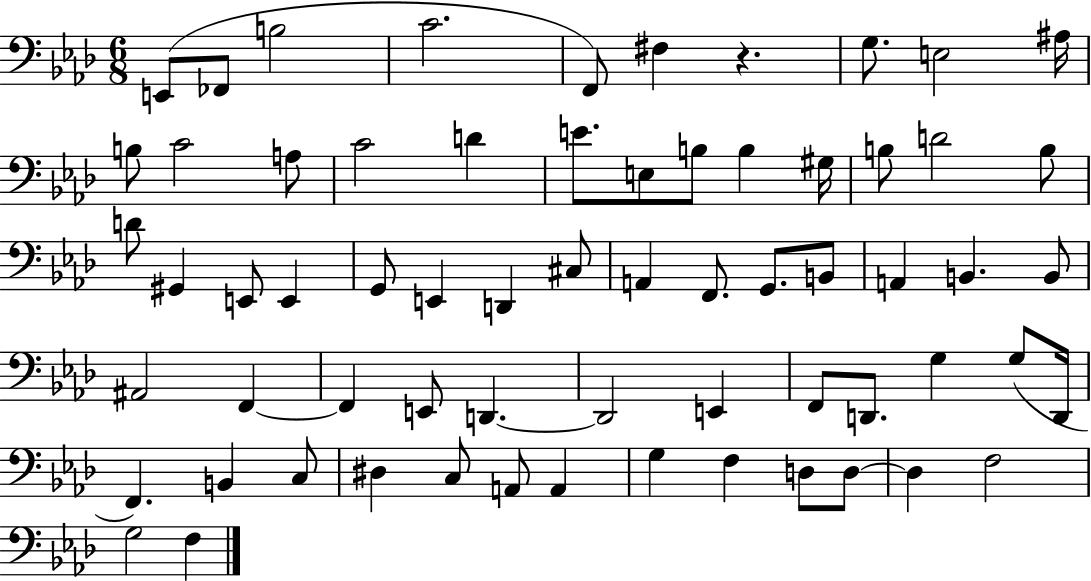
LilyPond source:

{
  \clef bass
  \numericTimeSignature
  \time 6/8
  \key aes \major
  e,8( fes,8 b2 | c'2. | f,8) fis4 r4. | g8. e2 ais16 | \break b8 c'2 a8 | c'2 d'4 | e'8. e8 b8 b4 gis16 | b8 d'2 b8 | \break d'8 gis,4 e,8 e,4 | g,8 e,4 d,4 cis8 | a,4 f,8. g,8. b,8 | a,4 b,4. b,8 | \break ais,2 f,4~ | f,4 e,8 d,4.~ | d,2 e,4 | f,8 d,8. g4 g8( d,16 | \break f,4.) b,4 c8 | dis4 c8 a,8 a,4 | g4 f4 d8 d8~ | d4 f2 | \break g2 f4 | \bar "|."
}